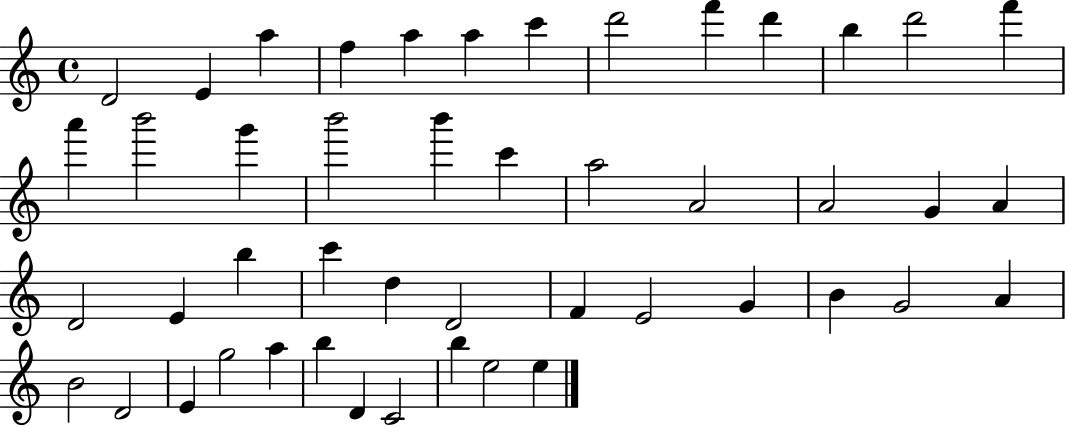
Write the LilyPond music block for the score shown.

{
  \clef treble
  \time 4/4
  \defaultTimeSignature
  \key c \major
  d'2 e'4 a''4 | f''4 a''4 a''4 c'''4 | d'''2 f'''4 d'''4 | b''4 d'''2 f'''4 | \break a'''4 b'''2 g'''4 | b'''2 b'''4 c'''4 | a''2 a'2 | a'2 g'4 a'4 | \break d'2 e'4 b''4 | c'''4 d''4 d'2 | f'4 e'2 g'4 | b'4 g'2 a'4 | \break b'2 d'2 | e'4 g''2 a''4 | b''4 d'4 c'2 | b''4 e''2 e''4 | \break \bar "|."
}